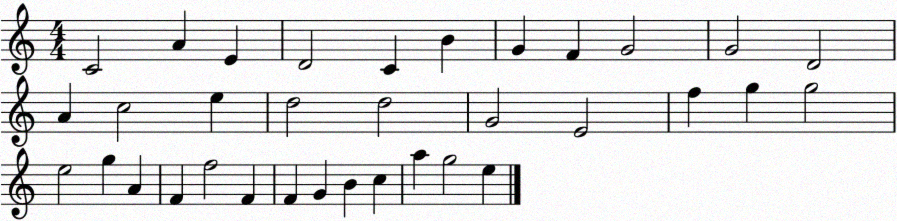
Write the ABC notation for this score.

X:1
T:
M:4/4
L:1/8
K:C
C4 A2 E2 | D4 C2 B2 | G2 F2 G4 | G4 D4 |
A2 c4 e2 | d4 d4 | G4 E4 | f2 g2 g4 |
e4 g2 A2 | F2 f4 F2 | F2 G2 B2 c2 | a2 g4 e2 |]